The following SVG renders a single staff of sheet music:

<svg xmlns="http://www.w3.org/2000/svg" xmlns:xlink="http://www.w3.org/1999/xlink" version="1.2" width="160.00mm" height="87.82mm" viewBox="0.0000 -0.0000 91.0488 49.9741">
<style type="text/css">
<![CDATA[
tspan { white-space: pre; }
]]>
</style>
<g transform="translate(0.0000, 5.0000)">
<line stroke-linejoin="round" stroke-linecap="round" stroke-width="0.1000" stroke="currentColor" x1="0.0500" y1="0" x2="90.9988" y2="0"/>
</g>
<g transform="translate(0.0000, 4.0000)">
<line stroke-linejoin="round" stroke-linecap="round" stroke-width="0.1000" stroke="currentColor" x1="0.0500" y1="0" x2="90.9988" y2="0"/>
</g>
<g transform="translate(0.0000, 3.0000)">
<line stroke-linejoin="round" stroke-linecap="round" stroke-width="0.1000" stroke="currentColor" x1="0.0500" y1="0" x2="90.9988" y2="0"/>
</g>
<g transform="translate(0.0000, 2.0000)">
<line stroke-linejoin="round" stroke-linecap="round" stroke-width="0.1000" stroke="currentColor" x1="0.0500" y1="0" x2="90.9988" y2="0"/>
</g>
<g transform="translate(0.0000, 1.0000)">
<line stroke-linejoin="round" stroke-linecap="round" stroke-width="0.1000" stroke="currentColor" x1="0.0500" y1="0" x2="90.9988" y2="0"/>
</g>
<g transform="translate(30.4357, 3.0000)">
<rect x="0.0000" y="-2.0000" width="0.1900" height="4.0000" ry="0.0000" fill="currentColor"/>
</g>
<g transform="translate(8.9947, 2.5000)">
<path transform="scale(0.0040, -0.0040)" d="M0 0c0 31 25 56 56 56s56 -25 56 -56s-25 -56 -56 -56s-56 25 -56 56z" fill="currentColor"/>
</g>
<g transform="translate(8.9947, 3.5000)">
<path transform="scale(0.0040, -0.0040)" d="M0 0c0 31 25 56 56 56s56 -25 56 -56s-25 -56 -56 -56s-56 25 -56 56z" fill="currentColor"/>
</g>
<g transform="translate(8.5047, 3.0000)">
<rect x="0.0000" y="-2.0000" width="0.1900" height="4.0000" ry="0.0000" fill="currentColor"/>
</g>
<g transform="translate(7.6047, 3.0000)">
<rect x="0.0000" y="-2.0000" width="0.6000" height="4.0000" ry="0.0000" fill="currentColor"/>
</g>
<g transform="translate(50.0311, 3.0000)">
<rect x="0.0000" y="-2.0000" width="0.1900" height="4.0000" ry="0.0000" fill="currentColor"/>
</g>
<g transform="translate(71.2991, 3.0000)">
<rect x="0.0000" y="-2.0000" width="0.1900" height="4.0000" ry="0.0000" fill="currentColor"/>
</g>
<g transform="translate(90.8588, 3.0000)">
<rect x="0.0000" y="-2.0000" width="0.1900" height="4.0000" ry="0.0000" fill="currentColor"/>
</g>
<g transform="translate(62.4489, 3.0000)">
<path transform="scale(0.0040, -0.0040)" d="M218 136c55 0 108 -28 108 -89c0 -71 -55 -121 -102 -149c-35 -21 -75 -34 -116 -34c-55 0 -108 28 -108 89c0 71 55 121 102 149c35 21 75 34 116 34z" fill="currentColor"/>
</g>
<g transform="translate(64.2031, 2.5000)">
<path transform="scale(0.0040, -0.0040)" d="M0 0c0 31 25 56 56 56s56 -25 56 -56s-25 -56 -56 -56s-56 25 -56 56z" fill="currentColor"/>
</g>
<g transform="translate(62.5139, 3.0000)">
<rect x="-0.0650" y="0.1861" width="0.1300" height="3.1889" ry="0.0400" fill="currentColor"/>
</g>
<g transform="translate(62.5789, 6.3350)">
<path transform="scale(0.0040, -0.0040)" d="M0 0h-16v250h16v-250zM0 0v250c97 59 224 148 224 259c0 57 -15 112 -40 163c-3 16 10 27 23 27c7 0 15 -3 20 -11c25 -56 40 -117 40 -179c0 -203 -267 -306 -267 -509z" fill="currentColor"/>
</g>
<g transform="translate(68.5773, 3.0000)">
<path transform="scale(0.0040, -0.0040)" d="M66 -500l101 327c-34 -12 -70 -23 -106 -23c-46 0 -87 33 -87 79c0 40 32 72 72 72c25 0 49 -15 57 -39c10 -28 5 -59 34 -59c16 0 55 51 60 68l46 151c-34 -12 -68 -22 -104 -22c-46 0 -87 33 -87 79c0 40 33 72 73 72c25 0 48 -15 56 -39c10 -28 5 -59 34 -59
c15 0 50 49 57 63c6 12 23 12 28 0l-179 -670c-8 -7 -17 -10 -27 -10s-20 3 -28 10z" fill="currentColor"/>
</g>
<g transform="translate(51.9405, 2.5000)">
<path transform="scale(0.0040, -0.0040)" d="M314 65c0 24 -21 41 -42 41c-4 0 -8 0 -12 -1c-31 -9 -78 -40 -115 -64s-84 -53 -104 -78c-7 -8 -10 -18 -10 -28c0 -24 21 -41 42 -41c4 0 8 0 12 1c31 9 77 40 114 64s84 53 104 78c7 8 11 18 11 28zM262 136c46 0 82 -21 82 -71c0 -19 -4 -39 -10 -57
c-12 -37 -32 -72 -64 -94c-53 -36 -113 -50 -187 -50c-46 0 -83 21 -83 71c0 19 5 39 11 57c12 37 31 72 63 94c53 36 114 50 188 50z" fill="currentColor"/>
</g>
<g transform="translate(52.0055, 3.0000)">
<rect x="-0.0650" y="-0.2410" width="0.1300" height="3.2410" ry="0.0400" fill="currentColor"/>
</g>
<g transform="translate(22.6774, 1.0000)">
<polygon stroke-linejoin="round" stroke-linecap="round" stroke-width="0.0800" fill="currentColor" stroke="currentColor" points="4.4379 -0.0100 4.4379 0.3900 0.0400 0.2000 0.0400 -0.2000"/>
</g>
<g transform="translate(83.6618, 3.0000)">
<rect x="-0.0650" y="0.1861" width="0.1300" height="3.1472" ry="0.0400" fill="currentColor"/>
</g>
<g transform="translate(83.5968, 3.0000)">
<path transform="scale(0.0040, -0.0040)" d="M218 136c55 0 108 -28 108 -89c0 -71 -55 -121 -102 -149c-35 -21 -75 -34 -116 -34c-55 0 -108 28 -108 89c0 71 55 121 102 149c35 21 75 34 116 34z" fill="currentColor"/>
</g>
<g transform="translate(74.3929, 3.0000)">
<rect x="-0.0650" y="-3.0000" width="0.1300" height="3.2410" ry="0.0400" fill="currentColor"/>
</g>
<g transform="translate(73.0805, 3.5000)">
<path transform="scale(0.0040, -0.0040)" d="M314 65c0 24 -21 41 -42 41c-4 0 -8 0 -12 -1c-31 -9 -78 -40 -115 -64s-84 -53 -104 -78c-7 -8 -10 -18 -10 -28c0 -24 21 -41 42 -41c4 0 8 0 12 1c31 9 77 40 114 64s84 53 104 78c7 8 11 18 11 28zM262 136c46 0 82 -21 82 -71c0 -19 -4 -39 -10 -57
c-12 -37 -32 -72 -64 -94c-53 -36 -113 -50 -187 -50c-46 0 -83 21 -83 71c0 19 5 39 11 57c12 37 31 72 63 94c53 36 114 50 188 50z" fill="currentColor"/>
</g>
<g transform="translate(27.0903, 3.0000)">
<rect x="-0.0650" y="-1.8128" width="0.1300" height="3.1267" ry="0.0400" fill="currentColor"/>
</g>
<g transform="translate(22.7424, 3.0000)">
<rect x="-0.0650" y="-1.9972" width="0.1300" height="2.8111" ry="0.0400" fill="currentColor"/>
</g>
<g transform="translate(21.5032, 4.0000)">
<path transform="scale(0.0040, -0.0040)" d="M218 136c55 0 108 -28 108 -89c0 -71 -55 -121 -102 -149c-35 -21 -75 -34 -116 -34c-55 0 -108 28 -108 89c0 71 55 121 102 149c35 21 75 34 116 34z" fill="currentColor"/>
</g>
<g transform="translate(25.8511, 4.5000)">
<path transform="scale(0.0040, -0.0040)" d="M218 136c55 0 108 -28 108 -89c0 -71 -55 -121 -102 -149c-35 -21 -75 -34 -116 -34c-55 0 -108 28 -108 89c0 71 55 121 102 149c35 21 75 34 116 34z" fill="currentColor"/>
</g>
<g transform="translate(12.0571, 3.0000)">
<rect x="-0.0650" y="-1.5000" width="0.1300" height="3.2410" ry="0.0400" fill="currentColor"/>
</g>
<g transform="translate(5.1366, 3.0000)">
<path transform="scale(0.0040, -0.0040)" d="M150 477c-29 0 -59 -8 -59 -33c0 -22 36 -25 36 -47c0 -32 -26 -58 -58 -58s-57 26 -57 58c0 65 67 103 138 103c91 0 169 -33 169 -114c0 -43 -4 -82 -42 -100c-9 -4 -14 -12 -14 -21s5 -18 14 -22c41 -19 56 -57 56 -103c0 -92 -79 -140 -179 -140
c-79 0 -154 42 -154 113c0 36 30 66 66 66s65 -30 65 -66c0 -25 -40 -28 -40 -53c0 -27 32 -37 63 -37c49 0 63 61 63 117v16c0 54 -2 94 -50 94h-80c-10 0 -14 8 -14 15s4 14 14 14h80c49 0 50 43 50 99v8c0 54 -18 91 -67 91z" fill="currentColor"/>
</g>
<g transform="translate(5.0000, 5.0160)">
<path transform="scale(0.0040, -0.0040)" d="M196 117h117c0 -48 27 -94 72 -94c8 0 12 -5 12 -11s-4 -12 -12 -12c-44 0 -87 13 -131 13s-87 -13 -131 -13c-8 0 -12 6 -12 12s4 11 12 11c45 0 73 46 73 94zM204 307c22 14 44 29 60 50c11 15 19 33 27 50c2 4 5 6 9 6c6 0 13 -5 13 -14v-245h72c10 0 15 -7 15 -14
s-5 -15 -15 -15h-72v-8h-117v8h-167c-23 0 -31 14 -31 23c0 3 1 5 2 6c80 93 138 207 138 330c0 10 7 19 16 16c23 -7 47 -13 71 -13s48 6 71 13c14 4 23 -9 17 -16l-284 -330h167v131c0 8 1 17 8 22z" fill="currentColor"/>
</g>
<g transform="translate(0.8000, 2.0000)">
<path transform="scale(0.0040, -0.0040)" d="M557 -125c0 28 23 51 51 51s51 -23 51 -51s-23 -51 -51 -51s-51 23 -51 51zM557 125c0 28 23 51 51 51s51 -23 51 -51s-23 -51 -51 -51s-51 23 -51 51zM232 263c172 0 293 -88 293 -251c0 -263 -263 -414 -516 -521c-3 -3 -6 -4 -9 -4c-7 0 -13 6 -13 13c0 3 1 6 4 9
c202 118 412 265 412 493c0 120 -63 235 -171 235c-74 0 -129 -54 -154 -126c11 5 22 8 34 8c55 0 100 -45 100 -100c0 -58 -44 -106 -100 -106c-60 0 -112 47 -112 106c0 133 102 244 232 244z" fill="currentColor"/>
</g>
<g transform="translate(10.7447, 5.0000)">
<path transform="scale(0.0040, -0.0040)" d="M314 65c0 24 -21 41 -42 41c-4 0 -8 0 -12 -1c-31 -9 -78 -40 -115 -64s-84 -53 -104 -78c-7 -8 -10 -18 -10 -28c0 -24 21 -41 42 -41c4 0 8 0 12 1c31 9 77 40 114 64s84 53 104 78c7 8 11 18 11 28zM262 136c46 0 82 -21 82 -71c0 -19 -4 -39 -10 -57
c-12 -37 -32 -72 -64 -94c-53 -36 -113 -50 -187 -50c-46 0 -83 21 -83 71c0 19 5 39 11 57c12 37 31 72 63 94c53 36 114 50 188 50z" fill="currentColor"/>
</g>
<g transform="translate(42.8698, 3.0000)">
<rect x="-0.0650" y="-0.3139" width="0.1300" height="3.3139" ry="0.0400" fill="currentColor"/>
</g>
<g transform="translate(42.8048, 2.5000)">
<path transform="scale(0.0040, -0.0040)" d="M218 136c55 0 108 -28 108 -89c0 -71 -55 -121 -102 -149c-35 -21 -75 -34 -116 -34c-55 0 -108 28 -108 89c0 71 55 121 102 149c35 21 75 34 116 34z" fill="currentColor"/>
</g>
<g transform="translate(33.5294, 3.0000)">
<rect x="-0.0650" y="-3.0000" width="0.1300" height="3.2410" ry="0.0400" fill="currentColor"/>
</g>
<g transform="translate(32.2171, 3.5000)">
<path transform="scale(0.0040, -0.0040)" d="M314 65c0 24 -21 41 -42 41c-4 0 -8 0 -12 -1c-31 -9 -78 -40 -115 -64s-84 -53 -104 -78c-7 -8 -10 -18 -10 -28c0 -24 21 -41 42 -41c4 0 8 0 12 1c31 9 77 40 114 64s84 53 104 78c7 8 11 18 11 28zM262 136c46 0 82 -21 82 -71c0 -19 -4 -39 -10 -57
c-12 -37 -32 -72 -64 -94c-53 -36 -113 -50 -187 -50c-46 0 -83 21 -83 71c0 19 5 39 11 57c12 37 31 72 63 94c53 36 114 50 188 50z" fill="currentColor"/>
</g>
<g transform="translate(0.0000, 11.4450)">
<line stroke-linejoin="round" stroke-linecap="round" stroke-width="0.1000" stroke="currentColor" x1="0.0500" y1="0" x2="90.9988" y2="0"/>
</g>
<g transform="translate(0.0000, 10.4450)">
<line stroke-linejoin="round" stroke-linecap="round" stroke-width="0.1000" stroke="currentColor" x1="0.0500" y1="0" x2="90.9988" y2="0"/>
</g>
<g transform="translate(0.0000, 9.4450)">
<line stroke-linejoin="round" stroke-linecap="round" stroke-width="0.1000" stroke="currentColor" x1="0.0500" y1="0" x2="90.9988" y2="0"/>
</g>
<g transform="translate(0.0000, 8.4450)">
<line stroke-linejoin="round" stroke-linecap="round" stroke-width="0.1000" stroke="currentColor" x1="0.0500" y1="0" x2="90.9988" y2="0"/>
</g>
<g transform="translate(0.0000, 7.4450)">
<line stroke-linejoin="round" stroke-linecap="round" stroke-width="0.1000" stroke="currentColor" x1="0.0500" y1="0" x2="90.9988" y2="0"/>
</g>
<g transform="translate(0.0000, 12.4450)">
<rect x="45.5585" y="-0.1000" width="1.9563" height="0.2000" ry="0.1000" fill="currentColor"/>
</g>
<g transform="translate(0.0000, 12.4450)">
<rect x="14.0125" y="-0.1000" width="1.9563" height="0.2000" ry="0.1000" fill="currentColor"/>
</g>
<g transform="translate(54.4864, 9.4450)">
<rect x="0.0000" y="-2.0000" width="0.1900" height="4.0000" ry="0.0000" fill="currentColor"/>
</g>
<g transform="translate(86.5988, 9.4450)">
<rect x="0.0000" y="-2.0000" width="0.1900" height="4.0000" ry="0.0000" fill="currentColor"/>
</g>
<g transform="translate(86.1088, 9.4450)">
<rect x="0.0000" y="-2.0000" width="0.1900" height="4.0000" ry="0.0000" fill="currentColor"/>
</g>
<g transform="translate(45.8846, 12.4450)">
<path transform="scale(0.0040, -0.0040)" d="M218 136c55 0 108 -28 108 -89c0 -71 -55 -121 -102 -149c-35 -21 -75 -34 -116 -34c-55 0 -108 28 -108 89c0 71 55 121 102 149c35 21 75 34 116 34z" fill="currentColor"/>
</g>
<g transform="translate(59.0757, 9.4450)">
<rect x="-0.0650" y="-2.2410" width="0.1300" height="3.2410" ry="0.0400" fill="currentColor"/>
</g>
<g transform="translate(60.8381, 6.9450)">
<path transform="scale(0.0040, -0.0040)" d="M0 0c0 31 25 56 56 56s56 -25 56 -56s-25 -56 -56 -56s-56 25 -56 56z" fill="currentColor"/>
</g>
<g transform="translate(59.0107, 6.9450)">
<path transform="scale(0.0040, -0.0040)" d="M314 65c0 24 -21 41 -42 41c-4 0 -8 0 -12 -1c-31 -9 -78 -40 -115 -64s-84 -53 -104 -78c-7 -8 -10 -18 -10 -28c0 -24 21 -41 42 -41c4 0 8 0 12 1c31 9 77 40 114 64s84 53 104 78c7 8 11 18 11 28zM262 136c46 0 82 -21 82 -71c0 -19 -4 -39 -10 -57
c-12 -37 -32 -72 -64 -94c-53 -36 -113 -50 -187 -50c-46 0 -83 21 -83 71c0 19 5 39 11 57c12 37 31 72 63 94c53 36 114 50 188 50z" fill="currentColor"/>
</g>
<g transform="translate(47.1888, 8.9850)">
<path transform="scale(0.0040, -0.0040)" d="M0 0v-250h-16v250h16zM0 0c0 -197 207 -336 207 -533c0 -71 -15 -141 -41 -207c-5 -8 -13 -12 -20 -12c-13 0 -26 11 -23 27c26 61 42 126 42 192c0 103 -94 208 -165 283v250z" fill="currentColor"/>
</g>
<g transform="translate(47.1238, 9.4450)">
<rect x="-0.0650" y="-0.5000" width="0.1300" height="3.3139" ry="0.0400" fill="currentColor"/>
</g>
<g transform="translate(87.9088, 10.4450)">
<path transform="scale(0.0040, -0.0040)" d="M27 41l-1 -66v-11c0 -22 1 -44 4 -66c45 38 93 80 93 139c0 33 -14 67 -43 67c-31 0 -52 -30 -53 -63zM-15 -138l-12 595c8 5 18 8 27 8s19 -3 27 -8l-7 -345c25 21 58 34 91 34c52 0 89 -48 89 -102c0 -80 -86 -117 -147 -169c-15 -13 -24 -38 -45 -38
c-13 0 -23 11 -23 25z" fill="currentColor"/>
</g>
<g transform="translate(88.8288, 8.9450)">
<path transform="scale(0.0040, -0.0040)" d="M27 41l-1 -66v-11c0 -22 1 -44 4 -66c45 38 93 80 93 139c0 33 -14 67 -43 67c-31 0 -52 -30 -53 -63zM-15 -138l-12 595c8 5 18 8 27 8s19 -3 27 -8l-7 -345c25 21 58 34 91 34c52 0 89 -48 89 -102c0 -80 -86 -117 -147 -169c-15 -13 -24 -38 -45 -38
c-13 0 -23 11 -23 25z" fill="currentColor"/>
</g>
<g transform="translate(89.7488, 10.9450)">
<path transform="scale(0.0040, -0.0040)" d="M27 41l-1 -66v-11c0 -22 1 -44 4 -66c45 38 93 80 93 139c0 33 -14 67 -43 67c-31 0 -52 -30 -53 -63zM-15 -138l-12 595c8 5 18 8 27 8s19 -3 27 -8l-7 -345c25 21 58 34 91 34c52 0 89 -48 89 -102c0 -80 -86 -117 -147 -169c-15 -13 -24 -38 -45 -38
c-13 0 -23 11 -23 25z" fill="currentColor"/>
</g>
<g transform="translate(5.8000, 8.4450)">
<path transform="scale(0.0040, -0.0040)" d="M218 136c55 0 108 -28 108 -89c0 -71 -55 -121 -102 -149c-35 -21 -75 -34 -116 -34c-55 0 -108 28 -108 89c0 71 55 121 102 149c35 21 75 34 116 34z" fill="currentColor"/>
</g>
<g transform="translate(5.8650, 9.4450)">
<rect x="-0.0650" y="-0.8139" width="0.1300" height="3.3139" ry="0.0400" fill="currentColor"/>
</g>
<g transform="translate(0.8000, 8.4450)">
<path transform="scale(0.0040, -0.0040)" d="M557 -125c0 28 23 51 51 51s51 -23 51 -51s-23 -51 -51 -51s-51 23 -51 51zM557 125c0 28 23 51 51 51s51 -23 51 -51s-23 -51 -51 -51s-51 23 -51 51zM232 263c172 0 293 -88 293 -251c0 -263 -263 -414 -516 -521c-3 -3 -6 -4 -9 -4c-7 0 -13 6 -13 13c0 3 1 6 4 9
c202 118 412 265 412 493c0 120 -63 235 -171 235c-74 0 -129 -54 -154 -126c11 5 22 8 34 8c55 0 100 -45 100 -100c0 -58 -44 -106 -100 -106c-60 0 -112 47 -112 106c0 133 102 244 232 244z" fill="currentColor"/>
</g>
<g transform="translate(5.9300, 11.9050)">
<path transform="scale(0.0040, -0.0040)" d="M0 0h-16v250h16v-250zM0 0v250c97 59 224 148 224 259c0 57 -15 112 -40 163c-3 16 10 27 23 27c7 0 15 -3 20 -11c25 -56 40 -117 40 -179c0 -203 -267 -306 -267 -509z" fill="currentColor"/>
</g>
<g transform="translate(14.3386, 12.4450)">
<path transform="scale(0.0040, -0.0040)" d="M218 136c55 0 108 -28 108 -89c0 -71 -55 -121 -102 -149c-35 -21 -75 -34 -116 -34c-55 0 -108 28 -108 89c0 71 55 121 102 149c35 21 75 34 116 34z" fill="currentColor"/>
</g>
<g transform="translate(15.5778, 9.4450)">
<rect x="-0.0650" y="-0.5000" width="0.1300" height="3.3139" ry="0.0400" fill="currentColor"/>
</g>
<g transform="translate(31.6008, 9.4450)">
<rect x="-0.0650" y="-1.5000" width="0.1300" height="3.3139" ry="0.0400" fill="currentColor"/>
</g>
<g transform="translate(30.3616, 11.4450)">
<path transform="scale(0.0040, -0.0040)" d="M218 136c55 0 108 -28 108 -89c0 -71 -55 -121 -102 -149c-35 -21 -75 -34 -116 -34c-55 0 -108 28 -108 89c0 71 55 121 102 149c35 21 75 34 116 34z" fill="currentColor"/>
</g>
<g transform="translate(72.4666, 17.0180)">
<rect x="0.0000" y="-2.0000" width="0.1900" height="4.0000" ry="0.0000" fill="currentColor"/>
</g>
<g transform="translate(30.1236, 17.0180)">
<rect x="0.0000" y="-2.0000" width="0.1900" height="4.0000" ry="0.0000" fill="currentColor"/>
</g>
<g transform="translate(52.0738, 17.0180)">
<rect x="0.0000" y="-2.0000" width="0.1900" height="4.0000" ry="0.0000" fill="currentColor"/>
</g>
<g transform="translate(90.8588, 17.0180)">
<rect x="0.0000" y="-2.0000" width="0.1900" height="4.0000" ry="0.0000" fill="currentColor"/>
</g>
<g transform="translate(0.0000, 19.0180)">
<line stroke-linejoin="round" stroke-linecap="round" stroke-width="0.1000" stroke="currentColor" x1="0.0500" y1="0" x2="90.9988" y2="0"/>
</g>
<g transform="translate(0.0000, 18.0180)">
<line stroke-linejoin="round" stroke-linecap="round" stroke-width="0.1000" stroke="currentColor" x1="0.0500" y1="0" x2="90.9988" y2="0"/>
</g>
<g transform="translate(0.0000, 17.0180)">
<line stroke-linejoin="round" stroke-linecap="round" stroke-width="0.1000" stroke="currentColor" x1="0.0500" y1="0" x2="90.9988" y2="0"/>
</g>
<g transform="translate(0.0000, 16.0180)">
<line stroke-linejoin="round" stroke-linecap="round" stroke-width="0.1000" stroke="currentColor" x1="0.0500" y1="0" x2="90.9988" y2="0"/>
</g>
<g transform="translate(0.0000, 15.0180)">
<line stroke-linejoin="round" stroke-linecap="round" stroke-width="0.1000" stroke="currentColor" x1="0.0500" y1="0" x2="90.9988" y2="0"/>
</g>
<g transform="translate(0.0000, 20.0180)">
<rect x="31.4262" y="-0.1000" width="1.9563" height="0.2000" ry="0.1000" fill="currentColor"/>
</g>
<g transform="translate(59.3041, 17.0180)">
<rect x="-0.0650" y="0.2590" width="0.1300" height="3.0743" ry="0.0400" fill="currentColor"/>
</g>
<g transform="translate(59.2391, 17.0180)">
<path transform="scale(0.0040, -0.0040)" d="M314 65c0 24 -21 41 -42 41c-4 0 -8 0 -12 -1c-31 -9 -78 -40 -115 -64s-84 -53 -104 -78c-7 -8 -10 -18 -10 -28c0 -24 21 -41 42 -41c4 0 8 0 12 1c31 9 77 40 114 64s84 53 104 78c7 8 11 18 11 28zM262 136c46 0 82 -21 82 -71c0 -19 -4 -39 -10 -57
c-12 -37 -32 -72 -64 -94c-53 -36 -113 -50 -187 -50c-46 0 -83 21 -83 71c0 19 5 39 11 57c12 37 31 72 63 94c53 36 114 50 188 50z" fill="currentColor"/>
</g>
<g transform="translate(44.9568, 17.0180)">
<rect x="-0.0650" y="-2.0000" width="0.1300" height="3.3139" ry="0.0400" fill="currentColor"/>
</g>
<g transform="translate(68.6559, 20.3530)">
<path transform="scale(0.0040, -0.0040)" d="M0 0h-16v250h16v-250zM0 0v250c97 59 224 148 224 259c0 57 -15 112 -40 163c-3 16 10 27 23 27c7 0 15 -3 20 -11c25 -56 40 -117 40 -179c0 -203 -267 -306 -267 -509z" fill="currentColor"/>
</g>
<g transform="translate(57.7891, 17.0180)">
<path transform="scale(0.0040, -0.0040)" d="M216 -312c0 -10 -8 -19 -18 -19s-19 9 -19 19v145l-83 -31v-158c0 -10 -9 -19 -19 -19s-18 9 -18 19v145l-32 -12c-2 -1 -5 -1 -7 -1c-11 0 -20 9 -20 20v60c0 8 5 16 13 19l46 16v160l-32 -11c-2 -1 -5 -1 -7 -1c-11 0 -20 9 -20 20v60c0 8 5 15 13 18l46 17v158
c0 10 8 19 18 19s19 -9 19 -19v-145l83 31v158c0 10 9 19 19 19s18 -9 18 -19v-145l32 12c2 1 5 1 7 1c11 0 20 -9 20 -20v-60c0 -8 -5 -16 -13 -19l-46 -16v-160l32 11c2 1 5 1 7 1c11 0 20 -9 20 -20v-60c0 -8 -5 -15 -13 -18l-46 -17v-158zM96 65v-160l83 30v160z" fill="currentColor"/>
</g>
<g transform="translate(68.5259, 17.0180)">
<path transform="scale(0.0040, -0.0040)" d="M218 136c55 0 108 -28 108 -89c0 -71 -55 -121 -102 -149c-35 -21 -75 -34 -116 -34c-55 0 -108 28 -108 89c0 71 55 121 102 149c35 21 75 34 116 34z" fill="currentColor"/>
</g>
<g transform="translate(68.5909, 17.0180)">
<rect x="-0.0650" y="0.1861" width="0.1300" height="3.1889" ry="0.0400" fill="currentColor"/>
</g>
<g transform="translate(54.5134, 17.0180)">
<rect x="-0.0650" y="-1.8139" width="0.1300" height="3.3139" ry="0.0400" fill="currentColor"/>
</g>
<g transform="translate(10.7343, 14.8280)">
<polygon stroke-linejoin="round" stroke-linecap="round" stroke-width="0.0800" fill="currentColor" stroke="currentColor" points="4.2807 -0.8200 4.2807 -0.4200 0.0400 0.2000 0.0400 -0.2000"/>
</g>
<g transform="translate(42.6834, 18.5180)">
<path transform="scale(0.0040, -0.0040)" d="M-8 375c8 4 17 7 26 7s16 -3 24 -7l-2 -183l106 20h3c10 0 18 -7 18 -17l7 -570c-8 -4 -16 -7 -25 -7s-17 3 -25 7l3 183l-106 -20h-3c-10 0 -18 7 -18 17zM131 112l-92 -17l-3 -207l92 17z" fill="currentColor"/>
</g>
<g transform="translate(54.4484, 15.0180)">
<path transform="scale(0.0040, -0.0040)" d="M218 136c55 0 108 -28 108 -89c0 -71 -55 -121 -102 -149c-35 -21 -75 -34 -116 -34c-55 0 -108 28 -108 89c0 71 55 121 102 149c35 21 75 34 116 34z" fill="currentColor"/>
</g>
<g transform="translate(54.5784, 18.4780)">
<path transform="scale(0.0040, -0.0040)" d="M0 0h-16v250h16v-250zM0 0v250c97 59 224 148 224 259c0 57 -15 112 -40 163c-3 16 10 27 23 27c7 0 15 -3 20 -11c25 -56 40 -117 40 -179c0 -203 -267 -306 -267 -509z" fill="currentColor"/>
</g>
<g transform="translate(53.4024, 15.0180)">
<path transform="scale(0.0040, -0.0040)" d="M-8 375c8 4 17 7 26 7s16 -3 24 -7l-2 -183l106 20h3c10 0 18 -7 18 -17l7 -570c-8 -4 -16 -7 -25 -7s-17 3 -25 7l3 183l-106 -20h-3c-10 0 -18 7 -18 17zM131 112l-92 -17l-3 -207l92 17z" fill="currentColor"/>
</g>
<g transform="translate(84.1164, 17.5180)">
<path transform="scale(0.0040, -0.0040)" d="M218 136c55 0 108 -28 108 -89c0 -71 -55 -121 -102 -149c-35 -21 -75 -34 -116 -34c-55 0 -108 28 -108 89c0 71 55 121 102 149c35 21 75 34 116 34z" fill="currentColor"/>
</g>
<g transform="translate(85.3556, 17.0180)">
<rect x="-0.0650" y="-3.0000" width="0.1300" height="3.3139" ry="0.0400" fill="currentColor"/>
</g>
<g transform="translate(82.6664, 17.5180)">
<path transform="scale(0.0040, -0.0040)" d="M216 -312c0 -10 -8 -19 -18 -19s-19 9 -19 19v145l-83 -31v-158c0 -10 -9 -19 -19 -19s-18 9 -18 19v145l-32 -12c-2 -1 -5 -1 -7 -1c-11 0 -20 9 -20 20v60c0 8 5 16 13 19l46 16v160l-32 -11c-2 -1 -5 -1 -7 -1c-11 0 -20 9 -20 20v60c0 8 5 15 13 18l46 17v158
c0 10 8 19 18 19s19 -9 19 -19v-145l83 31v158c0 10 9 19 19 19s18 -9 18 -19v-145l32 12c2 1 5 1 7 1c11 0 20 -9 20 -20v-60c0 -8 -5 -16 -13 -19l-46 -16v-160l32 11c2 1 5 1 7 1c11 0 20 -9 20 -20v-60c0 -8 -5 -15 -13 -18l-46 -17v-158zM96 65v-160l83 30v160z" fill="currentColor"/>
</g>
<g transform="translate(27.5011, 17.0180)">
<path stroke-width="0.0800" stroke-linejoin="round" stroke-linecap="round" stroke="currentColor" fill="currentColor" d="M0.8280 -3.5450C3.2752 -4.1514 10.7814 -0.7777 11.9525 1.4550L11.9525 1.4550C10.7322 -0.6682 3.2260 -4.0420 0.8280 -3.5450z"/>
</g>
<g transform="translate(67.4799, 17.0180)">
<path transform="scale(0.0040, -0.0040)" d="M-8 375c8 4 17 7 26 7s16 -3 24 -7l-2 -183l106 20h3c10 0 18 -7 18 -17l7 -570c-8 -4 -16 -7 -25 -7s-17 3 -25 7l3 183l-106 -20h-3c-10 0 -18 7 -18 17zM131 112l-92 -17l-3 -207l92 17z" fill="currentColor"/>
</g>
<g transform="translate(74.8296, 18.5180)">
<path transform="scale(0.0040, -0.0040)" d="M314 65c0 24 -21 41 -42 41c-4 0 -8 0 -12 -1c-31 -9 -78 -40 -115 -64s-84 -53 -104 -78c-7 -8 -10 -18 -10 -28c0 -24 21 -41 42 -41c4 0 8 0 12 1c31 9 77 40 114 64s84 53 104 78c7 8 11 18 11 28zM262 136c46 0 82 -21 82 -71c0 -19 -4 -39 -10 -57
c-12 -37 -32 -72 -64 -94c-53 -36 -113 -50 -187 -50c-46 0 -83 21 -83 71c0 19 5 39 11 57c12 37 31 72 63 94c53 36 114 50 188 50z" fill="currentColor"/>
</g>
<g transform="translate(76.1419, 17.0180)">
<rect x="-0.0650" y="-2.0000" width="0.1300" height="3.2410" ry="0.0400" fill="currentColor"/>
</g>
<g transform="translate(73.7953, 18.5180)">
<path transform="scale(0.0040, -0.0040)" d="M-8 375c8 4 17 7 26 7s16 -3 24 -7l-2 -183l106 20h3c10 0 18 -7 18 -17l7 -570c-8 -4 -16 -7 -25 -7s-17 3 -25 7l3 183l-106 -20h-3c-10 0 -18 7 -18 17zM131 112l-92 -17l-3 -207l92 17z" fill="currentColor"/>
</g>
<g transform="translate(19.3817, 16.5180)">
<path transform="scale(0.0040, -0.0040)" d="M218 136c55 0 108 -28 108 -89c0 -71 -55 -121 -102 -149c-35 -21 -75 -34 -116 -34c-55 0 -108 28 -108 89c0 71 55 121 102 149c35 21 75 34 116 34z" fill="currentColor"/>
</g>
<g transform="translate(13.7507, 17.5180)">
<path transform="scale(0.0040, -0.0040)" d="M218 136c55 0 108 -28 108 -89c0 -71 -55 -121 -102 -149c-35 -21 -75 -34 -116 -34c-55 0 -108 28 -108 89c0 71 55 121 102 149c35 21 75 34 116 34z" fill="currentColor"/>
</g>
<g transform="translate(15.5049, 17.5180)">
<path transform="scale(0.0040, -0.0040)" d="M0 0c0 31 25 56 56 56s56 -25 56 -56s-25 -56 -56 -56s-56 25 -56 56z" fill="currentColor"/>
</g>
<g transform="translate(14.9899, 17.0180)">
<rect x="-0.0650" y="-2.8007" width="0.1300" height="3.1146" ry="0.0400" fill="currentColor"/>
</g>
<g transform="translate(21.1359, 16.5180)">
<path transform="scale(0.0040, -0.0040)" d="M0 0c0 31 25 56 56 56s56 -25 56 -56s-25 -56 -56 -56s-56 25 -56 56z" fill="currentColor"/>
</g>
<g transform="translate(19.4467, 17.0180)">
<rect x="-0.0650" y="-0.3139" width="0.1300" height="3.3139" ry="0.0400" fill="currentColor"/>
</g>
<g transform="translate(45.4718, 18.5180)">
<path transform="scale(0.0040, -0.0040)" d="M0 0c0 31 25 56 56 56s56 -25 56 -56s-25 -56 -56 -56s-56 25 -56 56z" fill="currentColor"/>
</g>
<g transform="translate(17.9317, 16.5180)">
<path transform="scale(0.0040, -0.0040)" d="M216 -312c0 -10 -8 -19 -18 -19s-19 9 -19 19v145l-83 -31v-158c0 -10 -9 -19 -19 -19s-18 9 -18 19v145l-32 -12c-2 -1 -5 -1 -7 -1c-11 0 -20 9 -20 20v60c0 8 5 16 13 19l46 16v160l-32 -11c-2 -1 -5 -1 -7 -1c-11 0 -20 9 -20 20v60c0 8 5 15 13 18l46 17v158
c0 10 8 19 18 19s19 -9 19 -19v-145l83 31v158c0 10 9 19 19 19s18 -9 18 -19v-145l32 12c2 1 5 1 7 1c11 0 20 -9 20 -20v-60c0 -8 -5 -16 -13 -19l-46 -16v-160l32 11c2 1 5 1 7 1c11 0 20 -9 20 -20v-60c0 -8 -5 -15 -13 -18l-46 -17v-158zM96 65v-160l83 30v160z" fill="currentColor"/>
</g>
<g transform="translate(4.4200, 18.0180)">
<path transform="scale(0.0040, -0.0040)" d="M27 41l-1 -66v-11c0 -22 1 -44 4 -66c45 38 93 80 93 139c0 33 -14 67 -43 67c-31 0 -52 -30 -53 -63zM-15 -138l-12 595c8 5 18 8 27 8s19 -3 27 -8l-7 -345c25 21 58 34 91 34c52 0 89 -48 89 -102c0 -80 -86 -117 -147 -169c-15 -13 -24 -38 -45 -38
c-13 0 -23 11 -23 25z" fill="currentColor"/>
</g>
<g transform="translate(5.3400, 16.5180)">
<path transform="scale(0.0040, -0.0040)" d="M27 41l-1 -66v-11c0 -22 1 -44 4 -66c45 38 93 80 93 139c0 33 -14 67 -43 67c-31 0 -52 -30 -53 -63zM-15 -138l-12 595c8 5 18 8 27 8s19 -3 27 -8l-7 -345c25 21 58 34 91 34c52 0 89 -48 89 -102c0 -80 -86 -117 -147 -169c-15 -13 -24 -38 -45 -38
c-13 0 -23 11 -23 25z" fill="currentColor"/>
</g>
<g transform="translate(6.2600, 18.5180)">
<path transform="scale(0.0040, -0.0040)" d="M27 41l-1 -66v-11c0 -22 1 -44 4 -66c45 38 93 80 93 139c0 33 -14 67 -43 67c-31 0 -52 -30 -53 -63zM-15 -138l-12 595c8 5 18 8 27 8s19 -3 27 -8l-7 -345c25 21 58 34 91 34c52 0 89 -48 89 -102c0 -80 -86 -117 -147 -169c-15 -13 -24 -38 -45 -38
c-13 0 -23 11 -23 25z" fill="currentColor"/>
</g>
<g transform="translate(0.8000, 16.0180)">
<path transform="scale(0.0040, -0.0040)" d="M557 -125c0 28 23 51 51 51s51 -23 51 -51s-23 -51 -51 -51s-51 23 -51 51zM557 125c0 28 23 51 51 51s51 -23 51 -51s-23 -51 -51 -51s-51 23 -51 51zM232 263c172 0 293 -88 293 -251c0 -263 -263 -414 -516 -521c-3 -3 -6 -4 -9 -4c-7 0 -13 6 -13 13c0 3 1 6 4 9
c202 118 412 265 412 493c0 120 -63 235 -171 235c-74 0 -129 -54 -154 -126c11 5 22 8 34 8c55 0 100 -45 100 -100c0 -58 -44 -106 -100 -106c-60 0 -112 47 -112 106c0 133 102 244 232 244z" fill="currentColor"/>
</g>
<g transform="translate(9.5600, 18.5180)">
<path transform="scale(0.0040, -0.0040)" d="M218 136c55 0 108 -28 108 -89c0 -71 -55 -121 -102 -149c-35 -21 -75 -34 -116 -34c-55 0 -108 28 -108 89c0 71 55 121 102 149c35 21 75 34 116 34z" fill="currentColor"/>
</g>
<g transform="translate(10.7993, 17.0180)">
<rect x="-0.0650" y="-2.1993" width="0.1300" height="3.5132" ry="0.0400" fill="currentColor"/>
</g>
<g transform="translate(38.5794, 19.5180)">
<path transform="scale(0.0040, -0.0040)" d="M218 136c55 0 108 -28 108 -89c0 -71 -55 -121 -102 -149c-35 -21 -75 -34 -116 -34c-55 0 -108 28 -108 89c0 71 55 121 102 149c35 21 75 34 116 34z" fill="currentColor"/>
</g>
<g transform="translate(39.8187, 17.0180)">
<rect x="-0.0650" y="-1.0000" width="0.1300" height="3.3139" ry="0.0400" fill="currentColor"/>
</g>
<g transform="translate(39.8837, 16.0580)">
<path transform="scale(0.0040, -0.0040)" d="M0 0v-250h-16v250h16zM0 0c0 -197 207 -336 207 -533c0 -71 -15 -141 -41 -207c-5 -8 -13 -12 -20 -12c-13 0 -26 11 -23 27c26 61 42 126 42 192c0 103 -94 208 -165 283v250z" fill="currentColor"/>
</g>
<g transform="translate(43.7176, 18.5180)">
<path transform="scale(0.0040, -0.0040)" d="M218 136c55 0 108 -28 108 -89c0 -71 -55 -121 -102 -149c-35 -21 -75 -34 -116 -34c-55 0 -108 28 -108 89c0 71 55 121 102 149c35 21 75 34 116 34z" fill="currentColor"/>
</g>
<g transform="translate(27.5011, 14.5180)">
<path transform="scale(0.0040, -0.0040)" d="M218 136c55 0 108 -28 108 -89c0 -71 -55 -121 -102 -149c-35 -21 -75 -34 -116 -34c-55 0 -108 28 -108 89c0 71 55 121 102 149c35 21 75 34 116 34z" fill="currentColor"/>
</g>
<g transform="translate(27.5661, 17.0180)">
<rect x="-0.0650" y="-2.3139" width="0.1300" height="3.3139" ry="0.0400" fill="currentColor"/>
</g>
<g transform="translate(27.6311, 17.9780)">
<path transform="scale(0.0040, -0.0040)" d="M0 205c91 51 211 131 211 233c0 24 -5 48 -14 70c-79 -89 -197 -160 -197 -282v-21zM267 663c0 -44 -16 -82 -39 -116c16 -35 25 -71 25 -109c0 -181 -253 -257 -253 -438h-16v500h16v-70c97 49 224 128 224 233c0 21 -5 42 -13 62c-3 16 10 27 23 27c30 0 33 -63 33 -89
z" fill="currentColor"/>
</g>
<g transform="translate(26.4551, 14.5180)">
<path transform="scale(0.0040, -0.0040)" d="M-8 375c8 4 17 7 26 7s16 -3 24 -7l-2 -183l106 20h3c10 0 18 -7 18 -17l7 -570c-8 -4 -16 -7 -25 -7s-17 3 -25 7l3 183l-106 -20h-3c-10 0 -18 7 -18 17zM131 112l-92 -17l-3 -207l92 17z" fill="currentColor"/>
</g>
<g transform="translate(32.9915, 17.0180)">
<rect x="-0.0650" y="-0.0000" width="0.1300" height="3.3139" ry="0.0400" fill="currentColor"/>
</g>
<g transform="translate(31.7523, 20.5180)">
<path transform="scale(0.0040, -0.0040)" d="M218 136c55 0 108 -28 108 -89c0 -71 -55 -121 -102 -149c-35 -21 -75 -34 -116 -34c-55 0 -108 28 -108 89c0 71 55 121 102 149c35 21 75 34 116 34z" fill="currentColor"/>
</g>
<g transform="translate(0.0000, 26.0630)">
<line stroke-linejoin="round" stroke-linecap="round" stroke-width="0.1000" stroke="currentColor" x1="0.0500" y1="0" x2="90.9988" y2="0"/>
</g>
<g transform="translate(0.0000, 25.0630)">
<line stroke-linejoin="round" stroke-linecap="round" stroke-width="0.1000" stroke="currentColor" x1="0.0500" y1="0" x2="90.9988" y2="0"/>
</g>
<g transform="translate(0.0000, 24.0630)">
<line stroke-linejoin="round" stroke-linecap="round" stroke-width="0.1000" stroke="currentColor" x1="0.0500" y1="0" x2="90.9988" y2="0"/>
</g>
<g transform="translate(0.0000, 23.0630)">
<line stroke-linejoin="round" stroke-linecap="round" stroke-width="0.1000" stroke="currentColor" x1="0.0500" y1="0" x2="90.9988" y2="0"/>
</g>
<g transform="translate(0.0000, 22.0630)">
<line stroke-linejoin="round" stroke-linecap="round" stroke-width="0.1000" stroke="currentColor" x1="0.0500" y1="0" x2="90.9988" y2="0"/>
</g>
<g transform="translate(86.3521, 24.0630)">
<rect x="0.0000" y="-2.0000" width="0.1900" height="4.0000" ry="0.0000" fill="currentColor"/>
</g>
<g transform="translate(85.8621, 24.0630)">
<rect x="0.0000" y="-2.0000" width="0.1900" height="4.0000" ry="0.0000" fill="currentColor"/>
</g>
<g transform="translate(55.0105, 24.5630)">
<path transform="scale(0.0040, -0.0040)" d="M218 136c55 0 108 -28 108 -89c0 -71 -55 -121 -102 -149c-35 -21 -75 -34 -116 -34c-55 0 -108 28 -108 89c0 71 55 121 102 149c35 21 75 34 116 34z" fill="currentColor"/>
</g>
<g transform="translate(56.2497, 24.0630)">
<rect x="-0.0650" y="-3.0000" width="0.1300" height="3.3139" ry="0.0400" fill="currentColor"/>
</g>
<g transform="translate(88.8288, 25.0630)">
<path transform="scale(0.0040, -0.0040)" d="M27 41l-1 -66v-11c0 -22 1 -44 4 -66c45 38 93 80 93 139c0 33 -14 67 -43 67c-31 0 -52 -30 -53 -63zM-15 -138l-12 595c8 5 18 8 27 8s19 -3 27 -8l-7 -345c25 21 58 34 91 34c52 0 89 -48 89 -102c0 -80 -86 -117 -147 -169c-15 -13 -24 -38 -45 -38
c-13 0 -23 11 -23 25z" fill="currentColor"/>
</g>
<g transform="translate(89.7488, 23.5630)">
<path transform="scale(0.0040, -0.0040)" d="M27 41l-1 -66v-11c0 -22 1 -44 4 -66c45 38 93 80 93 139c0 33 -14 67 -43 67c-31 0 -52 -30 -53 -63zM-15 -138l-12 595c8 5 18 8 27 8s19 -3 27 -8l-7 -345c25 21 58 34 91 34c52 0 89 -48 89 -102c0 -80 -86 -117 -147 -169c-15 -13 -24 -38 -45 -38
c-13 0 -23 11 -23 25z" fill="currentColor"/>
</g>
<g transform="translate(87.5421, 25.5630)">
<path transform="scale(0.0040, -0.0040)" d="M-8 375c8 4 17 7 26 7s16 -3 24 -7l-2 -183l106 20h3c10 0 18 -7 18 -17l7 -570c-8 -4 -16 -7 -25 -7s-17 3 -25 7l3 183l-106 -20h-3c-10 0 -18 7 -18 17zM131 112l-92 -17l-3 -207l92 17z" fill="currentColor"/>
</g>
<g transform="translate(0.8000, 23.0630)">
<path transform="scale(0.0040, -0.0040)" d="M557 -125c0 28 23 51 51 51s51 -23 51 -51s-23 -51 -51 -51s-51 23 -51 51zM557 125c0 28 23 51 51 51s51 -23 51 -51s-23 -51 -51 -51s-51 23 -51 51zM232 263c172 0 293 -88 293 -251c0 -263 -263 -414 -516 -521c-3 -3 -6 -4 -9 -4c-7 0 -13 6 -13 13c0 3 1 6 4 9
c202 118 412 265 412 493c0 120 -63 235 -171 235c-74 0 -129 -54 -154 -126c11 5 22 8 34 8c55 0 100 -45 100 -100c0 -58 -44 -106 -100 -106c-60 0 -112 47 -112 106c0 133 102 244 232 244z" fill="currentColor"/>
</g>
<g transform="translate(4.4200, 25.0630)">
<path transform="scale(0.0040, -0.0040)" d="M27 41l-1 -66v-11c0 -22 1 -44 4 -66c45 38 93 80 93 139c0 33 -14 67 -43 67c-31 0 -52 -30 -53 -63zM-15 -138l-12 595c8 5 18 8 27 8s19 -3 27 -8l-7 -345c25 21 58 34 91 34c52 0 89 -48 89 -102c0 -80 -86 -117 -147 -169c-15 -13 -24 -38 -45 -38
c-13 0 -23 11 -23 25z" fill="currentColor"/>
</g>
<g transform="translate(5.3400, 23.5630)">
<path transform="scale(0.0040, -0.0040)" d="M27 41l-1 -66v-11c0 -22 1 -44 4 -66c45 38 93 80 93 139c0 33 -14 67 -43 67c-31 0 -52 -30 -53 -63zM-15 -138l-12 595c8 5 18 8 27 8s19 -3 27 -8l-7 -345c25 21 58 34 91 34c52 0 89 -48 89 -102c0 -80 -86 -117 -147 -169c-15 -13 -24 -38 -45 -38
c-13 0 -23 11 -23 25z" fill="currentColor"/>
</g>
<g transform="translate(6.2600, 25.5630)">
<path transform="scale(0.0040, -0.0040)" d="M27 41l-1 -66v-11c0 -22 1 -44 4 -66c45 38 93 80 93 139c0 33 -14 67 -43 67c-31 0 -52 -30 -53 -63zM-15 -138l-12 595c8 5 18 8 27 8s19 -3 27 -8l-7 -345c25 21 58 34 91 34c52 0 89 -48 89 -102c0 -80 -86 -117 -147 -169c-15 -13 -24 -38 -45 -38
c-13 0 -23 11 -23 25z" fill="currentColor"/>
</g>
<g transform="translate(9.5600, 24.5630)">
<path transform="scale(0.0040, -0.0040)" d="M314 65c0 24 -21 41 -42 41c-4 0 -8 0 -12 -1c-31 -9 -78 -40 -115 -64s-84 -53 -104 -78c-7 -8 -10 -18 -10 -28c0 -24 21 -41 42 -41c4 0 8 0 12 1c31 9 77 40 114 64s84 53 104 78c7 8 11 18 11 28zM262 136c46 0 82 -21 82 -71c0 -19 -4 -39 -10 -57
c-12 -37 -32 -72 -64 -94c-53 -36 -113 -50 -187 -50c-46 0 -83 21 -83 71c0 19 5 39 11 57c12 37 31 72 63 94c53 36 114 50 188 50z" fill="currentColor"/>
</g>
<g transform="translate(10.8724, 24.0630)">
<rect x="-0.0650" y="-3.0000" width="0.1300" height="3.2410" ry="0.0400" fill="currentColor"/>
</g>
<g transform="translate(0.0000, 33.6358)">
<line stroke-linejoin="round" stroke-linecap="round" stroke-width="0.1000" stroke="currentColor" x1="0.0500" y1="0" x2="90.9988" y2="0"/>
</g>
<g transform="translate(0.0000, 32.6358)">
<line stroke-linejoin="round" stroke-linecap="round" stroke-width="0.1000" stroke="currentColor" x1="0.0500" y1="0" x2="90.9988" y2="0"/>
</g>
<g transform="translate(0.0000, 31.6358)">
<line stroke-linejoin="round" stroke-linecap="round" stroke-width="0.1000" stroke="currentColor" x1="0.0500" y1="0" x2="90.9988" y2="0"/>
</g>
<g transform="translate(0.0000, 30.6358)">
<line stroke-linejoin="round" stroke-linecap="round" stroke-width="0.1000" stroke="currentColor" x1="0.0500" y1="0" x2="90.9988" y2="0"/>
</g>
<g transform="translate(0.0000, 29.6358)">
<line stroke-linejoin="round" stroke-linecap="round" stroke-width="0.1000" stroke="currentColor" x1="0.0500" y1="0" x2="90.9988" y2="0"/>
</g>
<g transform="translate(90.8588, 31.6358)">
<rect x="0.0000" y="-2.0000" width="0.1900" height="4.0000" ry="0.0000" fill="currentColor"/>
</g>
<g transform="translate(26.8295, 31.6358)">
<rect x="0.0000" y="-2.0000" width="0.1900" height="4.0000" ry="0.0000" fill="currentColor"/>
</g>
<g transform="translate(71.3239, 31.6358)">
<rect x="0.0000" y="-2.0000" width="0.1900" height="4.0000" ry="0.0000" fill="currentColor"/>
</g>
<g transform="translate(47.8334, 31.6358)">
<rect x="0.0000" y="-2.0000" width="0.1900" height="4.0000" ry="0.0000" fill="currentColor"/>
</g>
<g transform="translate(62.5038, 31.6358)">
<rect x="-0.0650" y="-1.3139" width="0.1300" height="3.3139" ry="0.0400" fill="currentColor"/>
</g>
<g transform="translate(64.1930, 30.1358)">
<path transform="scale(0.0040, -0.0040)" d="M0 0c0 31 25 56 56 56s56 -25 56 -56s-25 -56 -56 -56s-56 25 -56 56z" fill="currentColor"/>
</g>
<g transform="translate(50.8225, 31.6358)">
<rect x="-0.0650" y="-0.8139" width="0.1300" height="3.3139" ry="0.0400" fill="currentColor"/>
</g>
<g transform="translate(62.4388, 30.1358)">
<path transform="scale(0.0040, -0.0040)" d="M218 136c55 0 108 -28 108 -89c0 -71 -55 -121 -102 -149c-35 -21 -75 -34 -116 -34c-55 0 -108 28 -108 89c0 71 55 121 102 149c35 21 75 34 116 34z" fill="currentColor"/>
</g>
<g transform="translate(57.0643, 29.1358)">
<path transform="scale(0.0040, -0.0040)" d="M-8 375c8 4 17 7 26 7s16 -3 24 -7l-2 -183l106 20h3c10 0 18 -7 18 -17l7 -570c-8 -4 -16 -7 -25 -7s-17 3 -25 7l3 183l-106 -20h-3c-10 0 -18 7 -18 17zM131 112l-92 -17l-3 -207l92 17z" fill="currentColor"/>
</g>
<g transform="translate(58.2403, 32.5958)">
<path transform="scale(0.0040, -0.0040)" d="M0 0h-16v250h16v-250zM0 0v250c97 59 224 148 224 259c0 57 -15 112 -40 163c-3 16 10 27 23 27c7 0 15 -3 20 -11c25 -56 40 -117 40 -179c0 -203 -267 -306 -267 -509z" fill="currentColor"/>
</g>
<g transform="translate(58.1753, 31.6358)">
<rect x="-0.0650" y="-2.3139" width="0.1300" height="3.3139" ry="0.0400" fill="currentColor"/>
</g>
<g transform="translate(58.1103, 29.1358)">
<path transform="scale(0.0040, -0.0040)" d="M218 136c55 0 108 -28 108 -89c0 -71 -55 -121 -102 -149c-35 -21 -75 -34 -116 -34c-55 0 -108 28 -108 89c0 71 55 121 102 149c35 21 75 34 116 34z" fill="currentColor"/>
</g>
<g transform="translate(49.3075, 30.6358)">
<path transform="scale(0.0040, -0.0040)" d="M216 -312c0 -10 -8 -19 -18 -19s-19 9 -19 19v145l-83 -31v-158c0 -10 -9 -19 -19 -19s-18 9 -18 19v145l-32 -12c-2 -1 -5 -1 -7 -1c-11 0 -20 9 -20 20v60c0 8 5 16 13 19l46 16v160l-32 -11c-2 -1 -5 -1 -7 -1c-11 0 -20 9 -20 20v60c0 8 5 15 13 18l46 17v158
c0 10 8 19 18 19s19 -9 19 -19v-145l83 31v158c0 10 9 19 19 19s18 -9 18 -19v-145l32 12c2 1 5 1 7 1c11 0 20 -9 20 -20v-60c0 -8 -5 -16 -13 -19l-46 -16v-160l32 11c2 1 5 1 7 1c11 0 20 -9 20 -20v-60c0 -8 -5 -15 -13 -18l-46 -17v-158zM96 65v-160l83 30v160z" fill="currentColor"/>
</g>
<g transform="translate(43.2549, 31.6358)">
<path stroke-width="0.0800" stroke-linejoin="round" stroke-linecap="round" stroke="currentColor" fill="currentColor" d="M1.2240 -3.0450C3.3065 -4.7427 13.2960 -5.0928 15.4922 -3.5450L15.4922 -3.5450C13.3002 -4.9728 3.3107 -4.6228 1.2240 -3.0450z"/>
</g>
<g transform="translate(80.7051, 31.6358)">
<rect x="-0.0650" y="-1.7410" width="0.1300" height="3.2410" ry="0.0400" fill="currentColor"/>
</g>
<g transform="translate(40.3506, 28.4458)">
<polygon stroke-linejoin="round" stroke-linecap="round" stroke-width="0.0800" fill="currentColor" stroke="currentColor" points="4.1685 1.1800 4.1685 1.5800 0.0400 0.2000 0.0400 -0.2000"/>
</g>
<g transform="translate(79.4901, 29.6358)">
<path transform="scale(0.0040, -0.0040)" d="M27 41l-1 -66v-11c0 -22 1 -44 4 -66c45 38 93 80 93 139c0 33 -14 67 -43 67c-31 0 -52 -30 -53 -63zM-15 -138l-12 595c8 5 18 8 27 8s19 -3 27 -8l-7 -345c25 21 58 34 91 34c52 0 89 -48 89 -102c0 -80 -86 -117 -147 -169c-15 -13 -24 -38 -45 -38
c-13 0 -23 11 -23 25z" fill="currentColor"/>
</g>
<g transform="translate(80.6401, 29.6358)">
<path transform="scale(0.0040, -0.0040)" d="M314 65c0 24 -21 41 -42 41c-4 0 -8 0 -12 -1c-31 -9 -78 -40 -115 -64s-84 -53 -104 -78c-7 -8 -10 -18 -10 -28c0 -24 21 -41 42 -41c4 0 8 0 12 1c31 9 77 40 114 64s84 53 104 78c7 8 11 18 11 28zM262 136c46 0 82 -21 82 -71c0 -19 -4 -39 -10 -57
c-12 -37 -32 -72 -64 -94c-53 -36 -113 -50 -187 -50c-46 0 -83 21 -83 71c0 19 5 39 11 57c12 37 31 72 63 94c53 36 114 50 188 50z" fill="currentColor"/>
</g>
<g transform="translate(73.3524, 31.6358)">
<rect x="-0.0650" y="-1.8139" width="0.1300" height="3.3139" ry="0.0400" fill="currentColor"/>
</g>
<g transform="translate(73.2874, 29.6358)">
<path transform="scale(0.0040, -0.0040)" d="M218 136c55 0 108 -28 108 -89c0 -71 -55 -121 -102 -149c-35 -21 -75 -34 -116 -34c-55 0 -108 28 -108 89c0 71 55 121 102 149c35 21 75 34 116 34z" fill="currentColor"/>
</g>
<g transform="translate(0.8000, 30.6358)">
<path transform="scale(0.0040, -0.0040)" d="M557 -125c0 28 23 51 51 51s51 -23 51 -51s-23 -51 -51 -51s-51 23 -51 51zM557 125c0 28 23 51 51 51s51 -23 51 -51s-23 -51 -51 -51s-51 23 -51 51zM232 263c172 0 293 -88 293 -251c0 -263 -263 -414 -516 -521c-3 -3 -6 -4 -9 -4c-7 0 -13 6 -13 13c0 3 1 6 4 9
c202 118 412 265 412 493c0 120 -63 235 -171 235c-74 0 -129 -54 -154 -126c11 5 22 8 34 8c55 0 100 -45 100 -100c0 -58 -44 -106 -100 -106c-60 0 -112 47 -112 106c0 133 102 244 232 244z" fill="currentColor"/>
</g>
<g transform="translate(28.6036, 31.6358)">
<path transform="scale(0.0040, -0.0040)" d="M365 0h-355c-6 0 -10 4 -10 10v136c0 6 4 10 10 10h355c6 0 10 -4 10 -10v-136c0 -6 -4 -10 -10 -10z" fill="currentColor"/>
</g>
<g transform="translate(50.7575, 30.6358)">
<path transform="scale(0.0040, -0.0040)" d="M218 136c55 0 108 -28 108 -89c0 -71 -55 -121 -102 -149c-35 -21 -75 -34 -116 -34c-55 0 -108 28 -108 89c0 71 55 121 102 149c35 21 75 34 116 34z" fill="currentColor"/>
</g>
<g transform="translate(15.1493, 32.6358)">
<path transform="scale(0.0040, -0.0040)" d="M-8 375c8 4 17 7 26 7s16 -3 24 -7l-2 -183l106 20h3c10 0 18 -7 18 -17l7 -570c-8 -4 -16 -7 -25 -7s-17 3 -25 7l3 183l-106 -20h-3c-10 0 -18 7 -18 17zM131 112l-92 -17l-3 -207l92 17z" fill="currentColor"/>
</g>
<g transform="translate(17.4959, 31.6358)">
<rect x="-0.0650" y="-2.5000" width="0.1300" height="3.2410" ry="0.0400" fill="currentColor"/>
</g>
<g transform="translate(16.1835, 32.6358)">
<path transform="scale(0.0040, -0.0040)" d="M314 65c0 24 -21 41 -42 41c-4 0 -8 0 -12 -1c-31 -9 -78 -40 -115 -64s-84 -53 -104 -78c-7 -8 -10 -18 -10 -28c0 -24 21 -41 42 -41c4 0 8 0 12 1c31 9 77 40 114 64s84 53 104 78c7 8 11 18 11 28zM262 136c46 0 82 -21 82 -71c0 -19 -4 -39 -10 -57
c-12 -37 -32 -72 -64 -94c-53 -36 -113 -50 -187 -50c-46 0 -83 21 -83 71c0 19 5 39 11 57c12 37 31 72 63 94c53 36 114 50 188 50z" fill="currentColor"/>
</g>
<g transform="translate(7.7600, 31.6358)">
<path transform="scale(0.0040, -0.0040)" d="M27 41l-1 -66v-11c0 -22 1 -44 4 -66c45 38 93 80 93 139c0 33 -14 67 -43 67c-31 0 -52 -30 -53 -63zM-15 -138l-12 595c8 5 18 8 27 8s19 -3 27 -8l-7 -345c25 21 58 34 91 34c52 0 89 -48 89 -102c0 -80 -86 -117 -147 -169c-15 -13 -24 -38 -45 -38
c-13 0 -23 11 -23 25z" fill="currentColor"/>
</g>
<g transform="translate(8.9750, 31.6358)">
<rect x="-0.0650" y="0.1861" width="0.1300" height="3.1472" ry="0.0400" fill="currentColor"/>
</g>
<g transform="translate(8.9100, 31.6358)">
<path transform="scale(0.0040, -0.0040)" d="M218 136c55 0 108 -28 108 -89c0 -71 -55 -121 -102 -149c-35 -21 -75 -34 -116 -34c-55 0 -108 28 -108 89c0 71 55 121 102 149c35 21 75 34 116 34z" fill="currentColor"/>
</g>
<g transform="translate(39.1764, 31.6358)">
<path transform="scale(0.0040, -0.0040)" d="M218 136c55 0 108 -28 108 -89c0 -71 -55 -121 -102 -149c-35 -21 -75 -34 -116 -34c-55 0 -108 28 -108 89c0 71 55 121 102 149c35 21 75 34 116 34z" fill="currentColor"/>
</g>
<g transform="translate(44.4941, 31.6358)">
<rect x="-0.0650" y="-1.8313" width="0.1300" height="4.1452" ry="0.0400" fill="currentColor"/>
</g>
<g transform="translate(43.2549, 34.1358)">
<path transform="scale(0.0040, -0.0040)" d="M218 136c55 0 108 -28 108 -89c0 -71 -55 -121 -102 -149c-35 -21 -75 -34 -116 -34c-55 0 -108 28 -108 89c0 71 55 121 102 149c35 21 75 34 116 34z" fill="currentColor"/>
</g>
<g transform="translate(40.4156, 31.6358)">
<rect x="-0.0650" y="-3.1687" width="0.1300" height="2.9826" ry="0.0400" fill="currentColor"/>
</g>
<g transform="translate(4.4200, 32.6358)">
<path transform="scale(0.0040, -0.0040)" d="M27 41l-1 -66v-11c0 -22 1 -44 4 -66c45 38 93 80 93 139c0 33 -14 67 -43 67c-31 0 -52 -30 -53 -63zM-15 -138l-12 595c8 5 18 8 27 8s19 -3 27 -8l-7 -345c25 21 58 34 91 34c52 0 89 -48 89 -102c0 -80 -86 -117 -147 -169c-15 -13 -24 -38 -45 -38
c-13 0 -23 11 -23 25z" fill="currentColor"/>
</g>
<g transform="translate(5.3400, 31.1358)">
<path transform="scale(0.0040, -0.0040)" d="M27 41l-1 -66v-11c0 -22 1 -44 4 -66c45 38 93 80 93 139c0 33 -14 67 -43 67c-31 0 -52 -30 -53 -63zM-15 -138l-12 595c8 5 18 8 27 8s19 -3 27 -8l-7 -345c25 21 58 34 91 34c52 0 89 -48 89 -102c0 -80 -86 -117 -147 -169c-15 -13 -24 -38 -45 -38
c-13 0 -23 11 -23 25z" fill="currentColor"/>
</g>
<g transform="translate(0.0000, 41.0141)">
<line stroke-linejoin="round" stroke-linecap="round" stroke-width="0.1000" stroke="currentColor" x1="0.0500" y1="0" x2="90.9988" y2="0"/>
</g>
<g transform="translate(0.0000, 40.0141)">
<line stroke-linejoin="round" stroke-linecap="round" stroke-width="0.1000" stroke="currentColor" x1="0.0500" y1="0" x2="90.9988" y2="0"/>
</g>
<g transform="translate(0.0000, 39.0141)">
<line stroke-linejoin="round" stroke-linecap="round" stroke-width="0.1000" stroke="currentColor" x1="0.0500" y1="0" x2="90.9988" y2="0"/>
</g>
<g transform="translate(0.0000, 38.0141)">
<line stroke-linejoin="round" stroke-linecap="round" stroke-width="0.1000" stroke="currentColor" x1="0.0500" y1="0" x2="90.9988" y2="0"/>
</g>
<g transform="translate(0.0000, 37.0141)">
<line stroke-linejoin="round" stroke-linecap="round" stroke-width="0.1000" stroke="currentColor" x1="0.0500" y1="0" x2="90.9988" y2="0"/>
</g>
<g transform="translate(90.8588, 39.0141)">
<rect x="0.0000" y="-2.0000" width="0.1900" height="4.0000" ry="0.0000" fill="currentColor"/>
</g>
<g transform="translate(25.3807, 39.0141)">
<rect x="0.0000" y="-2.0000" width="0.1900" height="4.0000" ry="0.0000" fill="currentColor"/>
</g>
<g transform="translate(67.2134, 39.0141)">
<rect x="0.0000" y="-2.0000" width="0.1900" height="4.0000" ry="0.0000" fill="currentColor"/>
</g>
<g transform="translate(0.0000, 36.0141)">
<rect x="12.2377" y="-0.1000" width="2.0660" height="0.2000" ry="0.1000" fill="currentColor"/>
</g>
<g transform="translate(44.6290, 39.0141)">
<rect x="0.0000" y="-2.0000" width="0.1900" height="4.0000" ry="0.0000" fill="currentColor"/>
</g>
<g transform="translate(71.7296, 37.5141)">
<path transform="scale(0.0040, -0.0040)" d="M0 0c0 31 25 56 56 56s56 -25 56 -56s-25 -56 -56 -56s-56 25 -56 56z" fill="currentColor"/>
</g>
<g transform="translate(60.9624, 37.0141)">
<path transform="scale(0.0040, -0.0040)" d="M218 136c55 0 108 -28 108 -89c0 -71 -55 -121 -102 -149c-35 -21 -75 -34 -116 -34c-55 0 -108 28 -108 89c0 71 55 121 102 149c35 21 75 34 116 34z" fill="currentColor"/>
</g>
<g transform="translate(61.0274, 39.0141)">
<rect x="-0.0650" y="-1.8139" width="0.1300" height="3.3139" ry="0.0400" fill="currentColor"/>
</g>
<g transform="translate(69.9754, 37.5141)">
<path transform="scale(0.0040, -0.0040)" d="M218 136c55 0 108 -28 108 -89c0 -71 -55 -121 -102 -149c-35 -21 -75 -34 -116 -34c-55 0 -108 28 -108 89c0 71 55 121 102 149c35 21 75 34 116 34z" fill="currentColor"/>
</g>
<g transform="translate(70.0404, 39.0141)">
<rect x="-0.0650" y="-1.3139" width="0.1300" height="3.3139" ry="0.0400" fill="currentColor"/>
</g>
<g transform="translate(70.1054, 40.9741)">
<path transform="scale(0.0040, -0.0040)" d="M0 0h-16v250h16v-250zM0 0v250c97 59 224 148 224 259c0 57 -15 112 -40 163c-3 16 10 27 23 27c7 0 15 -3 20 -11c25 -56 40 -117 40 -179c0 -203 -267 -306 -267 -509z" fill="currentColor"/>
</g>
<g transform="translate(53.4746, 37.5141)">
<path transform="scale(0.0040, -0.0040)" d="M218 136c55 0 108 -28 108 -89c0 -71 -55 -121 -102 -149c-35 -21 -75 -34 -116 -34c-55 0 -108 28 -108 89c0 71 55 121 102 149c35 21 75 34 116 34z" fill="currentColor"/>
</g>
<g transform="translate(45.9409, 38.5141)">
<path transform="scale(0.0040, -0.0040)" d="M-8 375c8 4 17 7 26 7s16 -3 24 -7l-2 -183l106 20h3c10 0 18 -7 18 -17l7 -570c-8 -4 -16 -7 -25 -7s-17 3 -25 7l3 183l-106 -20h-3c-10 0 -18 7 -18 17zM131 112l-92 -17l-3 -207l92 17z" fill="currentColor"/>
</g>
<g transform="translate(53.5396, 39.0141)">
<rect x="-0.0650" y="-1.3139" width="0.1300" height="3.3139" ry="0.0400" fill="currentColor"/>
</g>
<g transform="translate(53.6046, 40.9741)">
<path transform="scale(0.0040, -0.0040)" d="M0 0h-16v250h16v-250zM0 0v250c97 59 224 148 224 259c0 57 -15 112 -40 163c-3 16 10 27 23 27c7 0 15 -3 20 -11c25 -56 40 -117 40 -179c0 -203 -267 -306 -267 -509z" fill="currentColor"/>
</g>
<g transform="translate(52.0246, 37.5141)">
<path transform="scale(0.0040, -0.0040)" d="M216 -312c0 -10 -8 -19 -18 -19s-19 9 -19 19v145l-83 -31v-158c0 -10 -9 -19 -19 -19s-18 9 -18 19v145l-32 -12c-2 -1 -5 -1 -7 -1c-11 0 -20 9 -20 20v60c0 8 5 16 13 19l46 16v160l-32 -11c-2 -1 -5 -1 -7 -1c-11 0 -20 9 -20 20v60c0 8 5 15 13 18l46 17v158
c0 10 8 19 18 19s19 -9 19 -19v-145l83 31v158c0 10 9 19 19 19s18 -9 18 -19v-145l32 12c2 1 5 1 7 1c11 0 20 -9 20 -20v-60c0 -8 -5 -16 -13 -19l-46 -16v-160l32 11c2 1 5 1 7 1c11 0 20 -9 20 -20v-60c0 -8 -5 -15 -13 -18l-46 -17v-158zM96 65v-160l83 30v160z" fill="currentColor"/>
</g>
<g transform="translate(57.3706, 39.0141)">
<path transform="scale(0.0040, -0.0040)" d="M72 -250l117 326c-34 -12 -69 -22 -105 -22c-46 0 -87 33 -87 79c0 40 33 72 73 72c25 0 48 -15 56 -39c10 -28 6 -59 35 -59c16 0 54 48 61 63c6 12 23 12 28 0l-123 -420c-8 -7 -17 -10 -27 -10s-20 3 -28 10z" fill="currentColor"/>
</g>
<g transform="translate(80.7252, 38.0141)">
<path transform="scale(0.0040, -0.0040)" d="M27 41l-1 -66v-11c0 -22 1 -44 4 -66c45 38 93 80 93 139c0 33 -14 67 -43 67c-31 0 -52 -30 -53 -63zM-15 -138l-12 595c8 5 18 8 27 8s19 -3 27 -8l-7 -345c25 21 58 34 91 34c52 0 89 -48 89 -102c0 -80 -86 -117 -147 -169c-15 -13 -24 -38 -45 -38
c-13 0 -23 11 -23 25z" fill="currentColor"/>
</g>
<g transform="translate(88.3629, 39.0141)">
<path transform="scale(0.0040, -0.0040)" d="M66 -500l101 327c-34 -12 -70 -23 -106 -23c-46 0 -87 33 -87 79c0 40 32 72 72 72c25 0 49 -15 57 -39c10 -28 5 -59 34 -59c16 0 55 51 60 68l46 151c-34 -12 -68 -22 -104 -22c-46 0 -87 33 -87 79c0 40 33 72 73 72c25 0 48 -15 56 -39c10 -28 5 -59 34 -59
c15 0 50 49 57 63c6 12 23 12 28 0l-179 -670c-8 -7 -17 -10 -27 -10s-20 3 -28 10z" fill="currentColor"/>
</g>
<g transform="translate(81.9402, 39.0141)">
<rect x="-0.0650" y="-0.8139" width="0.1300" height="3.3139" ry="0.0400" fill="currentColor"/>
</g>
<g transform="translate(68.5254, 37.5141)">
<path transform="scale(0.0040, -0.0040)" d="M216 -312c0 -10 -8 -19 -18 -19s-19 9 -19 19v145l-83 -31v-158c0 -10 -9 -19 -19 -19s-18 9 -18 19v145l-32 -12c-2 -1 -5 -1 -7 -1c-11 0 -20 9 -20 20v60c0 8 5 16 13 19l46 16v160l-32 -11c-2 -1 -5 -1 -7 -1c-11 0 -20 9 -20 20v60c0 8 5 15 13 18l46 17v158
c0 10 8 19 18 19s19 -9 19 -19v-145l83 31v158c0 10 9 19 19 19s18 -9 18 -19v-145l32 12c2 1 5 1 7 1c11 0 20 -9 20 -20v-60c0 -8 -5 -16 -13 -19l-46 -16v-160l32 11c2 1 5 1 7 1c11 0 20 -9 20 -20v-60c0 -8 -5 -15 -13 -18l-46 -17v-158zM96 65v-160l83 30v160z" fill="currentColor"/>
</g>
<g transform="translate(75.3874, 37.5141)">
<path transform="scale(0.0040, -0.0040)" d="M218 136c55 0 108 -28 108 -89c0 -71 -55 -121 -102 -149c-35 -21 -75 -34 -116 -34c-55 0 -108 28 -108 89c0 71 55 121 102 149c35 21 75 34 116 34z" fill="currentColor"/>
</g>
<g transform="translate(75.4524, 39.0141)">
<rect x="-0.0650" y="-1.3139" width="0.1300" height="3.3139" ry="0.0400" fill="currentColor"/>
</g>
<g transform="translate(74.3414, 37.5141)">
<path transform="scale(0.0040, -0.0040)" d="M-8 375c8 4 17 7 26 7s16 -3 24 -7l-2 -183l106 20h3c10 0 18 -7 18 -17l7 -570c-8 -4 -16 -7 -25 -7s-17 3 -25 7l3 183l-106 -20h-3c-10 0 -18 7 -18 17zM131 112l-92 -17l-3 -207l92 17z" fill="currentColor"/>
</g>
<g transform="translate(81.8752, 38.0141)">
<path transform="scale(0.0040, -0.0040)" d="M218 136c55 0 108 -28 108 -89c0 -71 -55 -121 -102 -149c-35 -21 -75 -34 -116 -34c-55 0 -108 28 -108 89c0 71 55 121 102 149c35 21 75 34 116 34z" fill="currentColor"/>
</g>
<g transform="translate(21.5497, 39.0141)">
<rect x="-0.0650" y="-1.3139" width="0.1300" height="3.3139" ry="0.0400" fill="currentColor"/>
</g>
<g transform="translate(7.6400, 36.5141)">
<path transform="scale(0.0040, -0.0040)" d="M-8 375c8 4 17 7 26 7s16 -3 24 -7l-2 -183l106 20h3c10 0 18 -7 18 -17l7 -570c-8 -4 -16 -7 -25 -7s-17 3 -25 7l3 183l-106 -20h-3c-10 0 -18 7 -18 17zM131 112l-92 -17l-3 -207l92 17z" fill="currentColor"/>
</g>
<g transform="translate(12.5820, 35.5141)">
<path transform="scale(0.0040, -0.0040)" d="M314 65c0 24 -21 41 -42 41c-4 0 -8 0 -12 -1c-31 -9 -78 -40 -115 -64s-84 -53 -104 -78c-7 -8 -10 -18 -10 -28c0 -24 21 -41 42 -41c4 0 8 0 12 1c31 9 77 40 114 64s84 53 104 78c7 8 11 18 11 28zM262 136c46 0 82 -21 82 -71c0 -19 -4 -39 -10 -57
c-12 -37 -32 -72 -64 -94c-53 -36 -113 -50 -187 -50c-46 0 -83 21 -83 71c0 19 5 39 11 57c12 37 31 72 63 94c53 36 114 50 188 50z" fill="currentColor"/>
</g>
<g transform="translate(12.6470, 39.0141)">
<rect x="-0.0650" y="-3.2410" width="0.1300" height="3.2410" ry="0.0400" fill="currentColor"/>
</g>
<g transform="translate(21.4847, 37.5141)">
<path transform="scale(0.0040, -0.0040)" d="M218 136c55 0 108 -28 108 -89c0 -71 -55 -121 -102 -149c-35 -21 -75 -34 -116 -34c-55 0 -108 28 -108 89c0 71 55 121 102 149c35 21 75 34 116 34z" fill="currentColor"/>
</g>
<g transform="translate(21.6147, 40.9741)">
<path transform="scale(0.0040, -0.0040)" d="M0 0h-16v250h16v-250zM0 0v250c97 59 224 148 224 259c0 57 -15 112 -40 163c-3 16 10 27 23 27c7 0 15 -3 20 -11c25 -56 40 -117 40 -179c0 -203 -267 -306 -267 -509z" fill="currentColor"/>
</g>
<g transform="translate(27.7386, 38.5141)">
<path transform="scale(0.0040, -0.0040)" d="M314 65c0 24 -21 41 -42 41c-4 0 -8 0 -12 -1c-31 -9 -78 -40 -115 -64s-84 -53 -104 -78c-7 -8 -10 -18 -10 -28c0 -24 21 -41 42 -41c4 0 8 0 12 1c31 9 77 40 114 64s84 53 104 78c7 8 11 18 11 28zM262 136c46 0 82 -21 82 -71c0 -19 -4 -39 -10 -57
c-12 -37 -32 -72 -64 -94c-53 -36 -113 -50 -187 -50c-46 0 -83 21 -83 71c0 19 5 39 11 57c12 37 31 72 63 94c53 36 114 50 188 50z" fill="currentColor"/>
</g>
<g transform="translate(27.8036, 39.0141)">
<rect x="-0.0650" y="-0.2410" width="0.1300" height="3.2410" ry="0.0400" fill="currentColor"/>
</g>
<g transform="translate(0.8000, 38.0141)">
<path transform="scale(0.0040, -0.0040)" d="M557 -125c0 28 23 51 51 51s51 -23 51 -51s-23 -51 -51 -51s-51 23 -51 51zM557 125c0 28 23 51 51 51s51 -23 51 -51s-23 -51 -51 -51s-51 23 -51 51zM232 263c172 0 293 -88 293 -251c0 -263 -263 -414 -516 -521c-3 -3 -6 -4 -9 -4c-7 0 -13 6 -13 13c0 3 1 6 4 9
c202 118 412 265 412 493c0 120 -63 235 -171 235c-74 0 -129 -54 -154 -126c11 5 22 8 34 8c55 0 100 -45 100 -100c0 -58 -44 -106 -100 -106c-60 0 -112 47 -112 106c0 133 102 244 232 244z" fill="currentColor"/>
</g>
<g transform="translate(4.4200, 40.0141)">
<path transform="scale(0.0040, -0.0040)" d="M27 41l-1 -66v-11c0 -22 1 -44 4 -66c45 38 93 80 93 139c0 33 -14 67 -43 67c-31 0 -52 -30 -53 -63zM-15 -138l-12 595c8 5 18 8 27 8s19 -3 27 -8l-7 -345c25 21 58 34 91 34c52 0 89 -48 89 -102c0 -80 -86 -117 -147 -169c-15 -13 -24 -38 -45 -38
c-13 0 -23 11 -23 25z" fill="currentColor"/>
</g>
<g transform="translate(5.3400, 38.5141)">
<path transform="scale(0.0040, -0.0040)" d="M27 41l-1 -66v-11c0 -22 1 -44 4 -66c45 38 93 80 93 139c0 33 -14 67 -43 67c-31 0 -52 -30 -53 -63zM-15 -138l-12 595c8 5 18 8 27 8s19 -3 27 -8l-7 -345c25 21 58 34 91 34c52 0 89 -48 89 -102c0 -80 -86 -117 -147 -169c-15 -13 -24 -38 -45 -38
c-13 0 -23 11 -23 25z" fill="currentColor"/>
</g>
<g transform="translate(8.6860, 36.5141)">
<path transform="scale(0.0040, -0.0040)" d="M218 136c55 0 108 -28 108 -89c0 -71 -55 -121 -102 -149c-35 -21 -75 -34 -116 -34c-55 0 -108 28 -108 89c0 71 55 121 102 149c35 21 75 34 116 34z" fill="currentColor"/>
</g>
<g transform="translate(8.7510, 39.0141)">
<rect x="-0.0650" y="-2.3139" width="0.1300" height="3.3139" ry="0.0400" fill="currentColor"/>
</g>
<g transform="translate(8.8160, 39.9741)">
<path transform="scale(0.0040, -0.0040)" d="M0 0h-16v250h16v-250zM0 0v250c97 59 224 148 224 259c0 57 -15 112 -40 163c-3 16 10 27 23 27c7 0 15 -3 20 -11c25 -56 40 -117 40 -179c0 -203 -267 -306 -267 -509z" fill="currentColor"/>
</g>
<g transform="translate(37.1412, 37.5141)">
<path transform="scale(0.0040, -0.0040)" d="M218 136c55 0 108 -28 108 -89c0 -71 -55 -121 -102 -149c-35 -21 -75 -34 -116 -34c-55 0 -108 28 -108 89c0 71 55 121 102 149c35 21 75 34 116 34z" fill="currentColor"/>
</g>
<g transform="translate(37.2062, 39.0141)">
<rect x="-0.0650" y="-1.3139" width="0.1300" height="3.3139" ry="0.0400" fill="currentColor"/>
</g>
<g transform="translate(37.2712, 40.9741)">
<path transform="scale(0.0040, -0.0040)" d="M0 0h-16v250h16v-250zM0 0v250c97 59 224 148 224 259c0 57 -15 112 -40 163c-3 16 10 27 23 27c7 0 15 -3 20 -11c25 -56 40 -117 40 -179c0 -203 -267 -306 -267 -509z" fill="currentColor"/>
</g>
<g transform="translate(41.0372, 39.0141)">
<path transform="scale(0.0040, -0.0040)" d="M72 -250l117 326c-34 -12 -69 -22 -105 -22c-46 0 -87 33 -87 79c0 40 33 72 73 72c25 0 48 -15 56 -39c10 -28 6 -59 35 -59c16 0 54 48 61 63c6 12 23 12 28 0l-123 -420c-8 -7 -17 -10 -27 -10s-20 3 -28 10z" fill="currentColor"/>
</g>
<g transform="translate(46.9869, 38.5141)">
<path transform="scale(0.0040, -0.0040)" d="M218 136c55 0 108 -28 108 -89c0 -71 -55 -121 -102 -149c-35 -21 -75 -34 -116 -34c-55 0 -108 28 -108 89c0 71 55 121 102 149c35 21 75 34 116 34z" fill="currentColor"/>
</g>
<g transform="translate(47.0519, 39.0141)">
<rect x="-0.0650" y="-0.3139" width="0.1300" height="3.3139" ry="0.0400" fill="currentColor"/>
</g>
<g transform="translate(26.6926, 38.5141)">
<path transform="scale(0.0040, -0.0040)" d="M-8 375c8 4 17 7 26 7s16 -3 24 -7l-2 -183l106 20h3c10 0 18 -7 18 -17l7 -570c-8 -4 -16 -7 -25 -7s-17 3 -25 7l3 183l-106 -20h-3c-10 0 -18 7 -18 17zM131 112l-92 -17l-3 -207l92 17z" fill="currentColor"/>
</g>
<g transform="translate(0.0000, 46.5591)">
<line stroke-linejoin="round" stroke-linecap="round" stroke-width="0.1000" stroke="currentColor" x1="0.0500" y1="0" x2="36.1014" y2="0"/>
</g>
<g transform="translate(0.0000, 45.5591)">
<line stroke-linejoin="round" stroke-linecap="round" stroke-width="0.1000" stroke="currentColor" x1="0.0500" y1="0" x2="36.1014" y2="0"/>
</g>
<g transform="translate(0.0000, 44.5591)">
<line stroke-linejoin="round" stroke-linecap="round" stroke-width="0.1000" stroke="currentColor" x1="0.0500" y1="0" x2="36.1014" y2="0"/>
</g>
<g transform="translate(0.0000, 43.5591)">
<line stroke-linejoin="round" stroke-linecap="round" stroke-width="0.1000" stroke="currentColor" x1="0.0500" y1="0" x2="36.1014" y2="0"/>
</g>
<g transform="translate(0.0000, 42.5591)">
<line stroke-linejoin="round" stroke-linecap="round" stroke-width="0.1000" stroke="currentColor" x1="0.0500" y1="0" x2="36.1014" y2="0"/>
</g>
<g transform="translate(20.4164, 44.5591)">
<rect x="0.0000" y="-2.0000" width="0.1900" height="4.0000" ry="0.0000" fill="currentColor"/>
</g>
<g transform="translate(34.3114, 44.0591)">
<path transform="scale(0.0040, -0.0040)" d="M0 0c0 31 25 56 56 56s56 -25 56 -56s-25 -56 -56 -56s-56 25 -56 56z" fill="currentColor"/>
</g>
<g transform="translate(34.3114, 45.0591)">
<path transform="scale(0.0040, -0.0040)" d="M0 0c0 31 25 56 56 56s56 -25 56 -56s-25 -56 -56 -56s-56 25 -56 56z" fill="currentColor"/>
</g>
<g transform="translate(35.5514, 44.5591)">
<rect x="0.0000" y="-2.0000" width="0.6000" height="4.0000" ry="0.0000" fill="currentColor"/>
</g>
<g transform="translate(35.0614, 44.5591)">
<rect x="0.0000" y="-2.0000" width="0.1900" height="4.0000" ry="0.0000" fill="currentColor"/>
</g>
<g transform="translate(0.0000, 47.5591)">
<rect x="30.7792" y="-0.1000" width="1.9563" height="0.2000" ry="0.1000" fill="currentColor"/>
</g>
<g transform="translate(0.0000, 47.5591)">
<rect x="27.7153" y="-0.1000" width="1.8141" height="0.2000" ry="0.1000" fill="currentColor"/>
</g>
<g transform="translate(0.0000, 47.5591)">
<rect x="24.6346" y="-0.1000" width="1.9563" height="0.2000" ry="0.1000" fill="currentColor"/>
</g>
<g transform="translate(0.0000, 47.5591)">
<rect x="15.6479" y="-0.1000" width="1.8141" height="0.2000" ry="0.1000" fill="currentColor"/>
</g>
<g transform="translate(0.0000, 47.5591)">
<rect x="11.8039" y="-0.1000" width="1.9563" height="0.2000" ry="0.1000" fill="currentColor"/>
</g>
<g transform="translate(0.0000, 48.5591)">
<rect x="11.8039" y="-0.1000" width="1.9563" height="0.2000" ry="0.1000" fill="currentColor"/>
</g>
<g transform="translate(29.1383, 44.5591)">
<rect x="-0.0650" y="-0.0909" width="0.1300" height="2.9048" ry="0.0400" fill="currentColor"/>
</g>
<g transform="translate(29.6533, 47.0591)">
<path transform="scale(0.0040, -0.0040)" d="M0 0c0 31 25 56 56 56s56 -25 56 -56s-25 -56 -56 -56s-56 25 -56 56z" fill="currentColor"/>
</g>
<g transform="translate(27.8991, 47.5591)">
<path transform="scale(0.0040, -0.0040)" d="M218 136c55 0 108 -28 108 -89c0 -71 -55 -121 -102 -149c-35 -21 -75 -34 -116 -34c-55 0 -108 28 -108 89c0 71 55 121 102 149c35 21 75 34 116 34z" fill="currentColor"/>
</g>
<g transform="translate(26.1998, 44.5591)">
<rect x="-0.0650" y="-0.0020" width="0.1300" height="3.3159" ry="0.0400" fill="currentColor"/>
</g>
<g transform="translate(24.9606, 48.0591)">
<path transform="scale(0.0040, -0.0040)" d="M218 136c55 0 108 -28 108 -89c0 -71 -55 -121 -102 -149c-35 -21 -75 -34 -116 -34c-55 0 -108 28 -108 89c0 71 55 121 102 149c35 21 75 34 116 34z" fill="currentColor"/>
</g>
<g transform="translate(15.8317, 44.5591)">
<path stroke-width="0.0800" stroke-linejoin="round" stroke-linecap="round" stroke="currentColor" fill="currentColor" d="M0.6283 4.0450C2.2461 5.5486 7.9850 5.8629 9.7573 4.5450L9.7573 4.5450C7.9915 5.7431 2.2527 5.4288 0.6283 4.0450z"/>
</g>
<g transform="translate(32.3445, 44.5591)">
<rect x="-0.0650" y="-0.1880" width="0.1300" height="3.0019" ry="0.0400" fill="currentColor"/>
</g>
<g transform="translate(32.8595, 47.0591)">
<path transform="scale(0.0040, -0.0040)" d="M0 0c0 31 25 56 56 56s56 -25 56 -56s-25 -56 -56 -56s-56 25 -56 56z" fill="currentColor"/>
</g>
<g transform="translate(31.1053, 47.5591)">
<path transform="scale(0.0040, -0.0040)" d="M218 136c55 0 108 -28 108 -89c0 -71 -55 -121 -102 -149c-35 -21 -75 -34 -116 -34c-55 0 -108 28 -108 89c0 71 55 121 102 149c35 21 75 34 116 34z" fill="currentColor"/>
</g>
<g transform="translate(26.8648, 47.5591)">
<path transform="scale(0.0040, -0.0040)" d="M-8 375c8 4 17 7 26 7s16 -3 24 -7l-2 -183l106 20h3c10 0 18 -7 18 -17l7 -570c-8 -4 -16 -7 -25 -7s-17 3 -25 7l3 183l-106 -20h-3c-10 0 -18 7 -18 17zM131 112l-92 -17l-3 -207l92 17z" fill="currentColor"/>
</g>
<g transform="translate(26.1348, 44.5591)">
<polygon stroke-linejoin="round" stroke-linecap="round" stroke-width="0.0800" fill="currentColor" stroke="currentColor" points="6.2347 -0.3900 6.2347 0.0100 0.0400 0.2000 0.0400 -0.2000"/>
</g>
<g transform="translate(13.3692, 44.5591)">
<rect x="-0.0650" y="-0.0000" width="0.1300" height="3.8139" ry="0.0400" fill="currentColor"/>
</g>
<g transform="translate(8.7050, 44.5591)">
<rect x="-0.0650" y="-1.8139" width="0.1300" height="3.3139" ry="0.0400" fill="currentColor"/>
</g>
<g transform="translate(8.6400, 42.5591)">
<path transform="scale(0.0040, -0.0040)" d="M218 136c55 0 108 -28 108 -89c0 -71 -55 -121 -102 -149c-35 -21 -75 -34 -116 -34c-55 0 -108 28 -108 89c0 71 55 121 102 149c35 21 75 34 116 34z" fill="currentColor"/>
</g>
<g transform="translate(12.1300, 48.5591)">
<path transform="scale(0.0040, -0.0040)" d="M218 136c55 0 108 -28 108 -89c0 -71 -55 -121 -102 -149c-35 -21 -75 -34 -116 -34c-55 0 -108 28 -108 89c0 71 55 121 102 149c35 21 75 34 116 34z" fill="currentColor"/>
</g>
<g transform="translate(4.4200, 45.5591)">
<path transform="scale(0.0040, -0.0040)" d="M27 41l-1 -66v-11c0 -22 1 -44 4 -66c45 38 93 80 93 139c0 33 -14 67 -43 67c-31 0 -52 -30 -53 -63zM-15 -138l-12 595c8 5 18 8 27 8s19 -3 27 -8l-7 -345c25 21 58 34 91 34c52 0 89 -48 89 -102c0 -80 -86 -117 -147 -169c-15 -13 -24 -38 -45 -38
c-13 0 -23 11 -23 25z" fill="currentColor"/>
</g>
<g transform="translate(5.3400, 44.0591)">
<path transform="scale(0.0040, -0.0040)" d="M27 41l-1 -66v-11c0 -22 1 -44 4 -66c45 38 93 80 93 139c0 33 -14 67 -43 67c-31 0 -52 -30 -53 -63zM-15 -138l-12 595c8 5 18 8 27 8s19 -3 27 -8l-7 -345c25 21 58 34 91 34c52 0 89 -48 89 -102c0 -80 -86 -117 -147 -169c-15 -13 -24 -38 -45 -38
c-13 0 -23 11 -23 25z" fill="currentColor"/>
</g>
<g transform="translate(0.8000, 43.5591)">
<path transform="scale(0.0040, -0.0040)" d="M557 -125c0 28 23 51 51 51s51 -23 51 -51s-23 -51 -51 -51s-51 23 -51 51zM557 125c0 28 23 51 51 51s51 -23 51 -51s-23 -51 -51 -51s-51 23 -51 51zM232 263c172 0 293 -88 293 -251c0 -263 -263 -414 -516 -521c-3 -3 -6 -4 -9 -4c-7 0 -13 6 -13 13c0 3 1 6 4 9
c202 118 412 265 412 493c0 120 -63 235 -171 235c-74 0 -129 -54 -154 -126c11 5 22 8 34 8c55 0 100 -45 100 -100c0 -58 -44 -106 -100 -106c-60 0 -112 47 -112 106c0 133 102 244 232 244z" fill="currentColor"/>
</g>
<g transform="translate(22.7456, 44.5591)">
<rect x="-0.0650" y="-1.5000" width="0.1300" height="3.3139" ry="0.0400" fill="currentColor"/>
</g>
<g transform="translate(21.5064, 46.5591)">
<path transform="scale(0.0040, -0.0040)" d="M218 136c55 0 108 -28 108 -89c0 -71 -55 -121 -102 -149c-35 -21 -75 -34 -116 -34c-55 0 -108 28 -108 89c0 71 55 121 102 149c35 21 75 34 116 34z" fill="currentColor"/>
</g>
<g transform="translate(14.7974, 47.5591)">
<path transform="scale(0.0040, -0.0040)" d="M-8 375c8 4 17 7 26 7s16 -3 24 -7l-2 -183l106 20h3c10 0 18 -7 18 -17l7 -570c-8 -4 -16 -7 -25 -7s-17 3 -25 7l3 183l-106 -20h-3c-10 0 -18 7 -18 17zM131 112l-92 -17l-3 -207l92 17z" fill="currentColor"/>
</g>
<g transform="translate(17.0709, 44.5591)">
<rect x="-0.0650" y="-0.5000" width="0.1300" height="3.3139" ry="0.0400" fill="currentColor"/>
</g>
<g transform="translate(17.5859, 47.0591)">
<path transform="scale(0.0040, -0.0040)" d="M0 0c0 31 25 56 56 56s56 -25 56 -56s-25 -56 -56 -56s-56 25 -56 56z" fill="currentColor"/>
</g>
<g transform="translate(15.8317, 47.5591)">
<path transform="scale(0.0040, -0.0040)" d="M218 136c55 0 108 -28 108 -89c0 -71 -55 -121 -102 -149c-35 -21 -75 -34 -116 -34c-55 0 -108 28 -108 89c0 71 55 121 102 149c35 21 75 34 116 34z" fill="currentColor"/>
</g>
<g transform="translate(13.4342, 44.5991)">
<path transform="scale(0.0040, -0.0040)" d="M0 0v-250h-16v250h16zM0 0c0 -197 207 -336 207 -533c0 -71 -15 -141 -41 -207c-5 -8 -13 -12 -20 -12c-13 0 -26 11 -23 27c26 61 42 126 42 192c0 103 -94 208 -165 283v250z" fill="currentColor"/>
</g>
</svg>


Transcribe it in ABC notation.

X:1
T:
M:3/4
L:1/8
K:C clef=bass
|: G,,4 B,, A,, | C,4 E,2 | E,4 D,3/2 z/2 | C,4 D,2 |
F, E,,2 G,,2 E,, | B,6 ||
K:Cm clef=bass
A,, C,3/2 ^E,3 (=B,/2 | D,,2 F,,) =A,,3 | =A, ^D,4 =D, | =A,,4 ^C,2 |
C,4 C,2 ||
K:Gm clef=bass
_D,2 =B,,4 | z4 D, (F,, | ^F,2 =B,) G,3 | A,2 _A,4 |
=B, D4 G, | =E,4 G, z | =E,2 ^G, z A,2 | ^G,3/2 =G,2 _F,2 z/2 |
A,2 C,, (=E,,3 | G,,2 D,,) =E,,3/2 =E,,3/2 :|